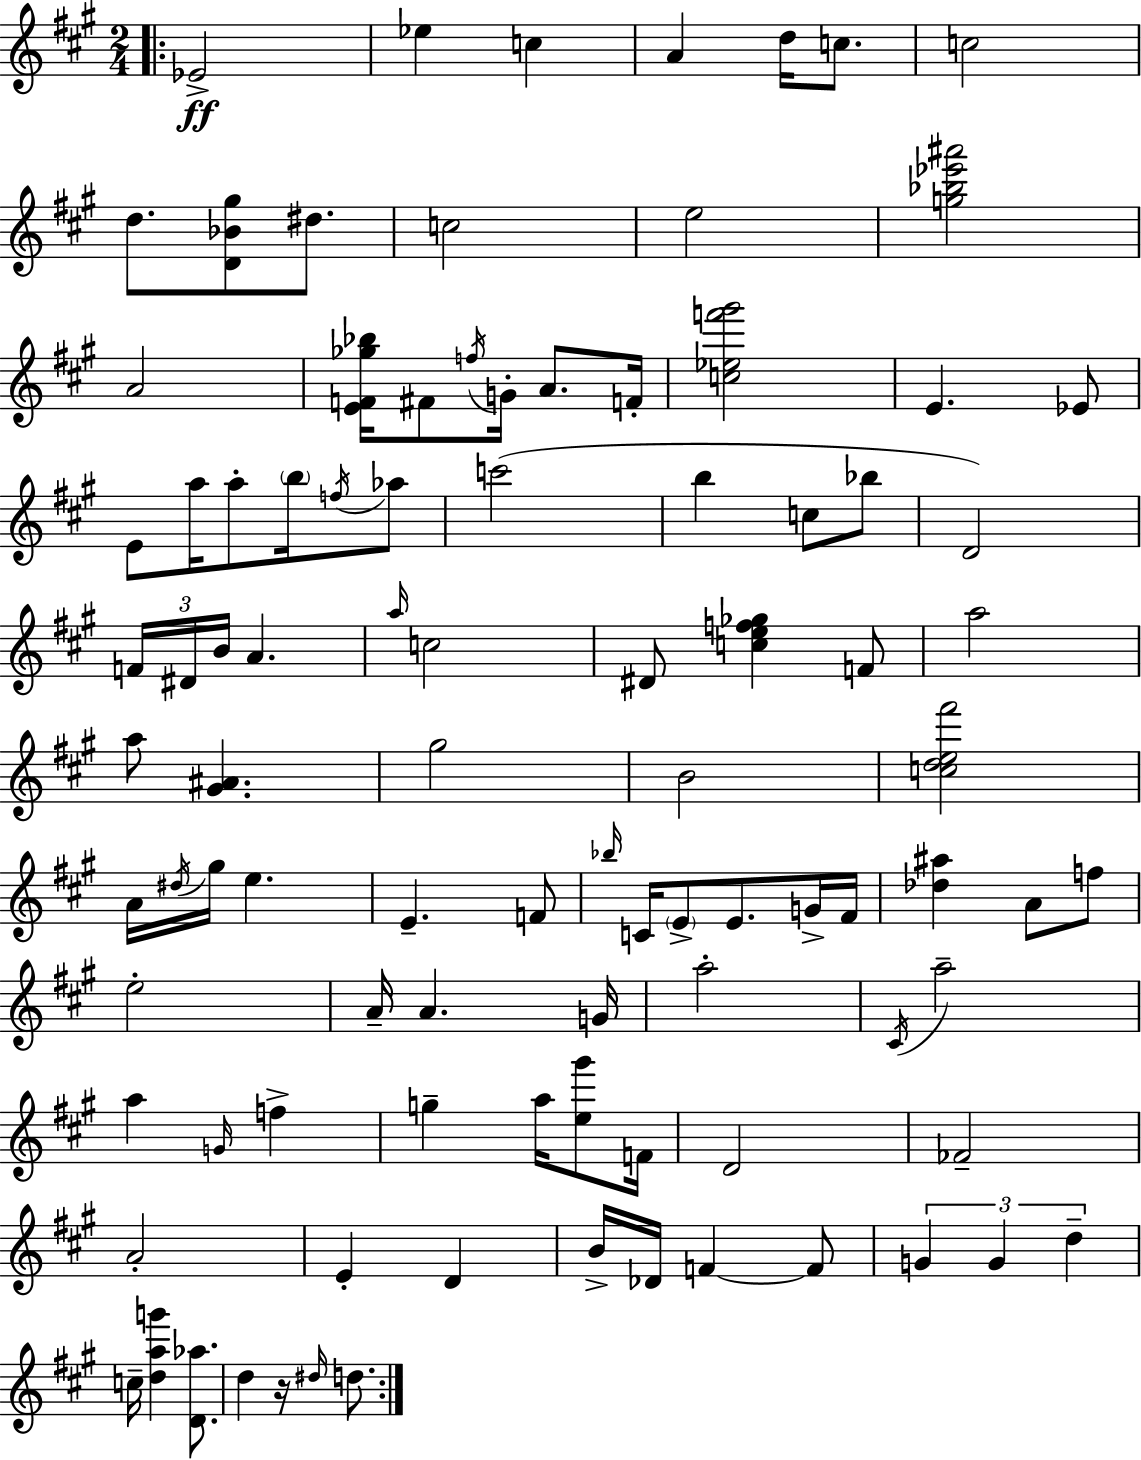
Eb4/h Eb5/q C5/q A4/q D5/s C5/e. C5/h D5/e. [D4,Bb4,G#5]/e D#5/e. C5/h E5/h [G5,Bb5,Eb6,A#6]/h A4/h [E4,F4,Gb5,Bb5]/s F#4/e {F5/s} G4/s A4/e. F4/s [C5,Eb5,F6,G#6]/h E4/q. Eb4/e E4/e A5/s A5/e B5/s {F5/s} Ab5/e C6/h B5/q C5/e Bb5/e D4/h 3(F4/s D#4/s B4/s) A4/q. {A5/s} C5/h D#4/e [C5,E5,F5,Gb5]/q F4/e A5/h A5/e [G#4,A#4]/q. G#5/h B4/h [C5,D5,E5,F#6]/h A4/s {D#5/s} G#5/s E5/q. E4/q. F4/e {Bb5/s} C4/s E4/e E4/e. G4/s F#4/s [Db5,A#5]/q A4/e F5/e E5/h A4/s A4/q. G4/s A5/h {C#4/s} A5/h A5/q {G4/s} F5/q G5/q A5/s [E5,G#6]/e F4/s D4/h Fb4/h A4/h E4/q D4/q B4/s Db4/s F4/q F4/e 3(G4/q G4/q D5/q) C5/s [D5,A5,G6]/q [D4,Ab5]/e. D5/q R/s {D#5/s} D5/e.